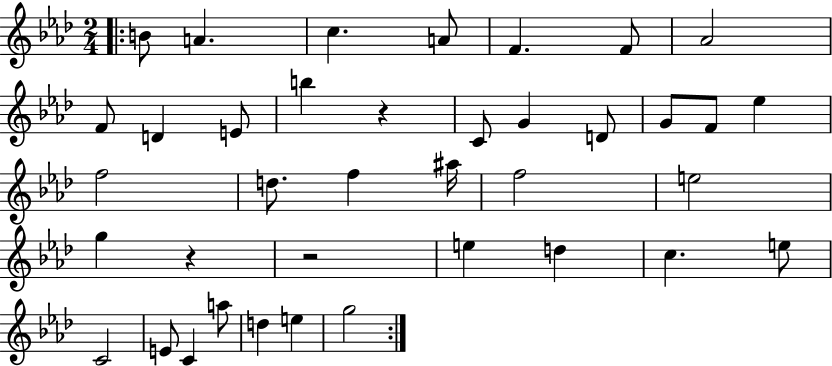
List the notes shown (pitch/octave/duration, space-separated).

B4/e A4/q. C5/q. A4/e F4/q. F4/e Ab4/h F4/e D4/q E4/e B5/q R/q C4/e G4/q D4/e G4/e F4/e Eb5/q F5/h D5/e. F5/q A#5/s F5/h E5/h G5/q R/q R/h E5/q D5/q C5/q. E5/e C4/h E4/e C4/q A5/e D5/q E5/q G5/h